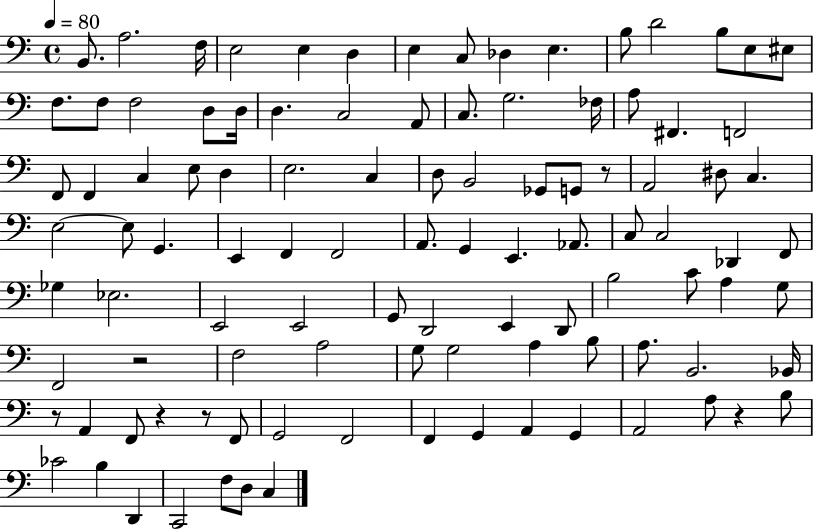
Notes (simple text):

B2/e. A3/h. F3/s E3/h E3/q D3/q E3/q C3/e Db3/q E3/q. B3/e D4/h B3/e E3/e E#3/e F3/e. F3/e F3/h D3/e D3/s D3/q. C3/h A2/e C3/e. G3/h. Fb3/s A3/e F#2/q. F2/h F2/e F2/q C3/q E3/e D3/q E3/h. C3/q D3/e B2/h Gb2/e G2/e R/e A2/h D#3/e C3/q. E3/h E3/e G2/q. E2/q F2/q F2/h A2/e. G2/q E2/q. Ab2/e. C3/e C3/h Db2/q F2/e Gb3/q Eb3/h. E2/h E2/h G2/e D2/h E2/q D2/e B3/h C4/e A3/q G3/e F2/h R/h F3/h A3/h G3/e G3/h A3/q B3/e A3/e. B2/h. Bb2/s R/e A2/q F2/e R/q R/e F2/e G2/h F2/h F2/q G2/q A2/q G2/q A2/h A3/e R/q B3/e Cb4/h B3/q D2/q C2/h F3/e D3/e C3/q